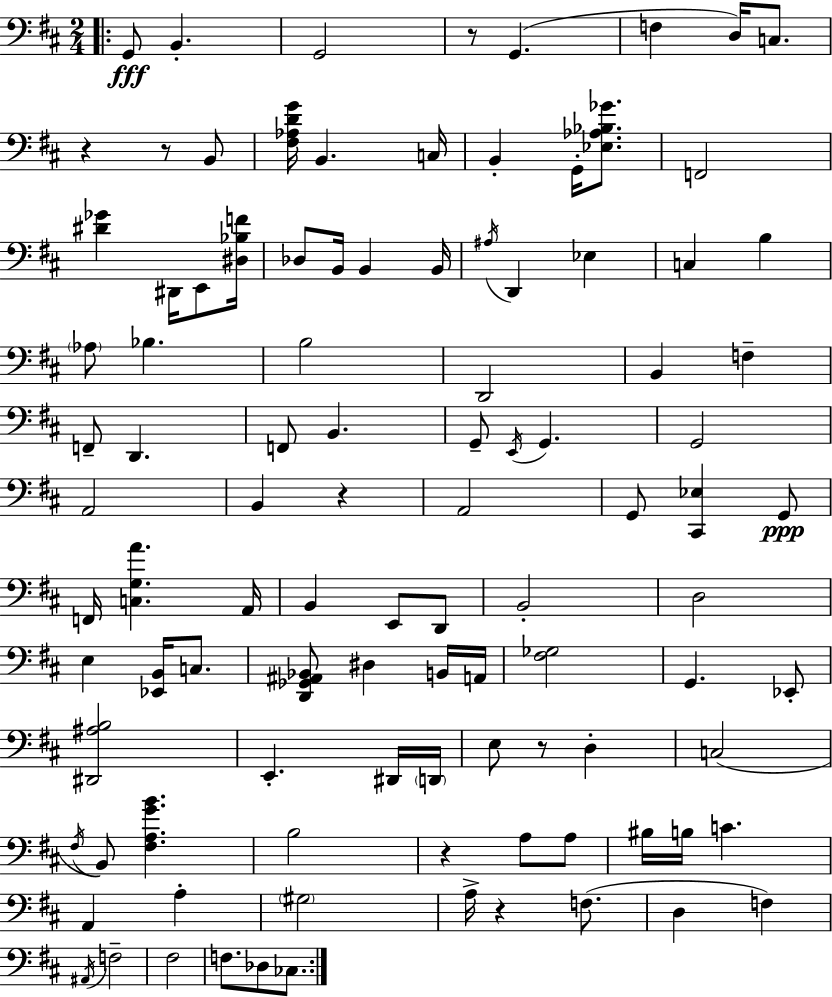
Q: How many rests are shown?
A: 7